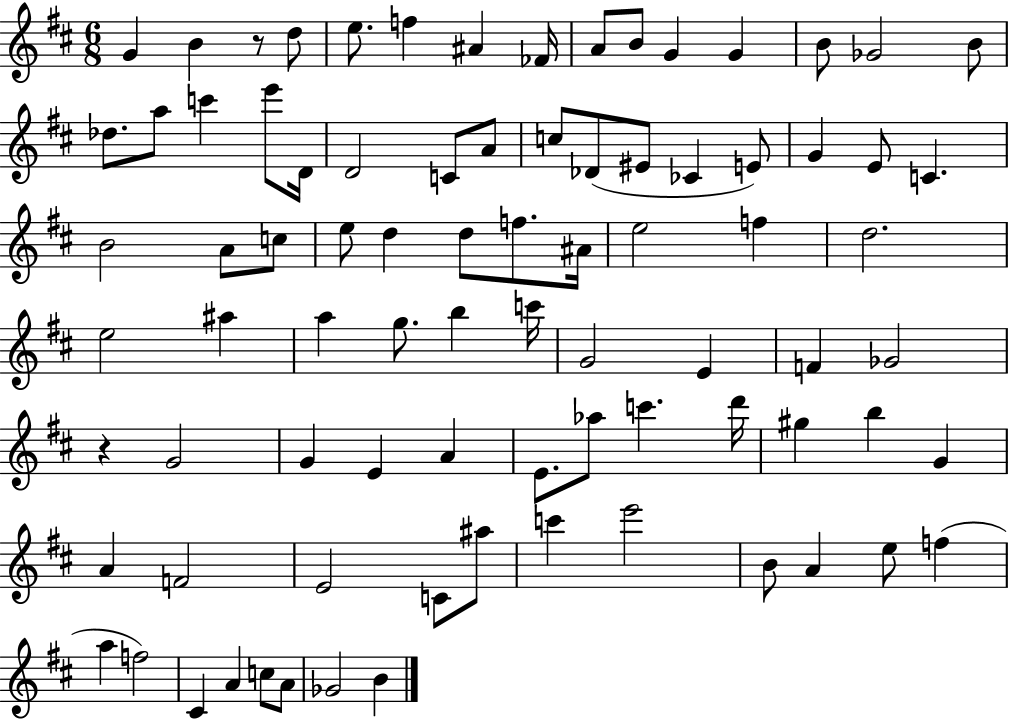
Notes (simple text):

G4/q B4/q R/e D5/e E5/e. F5/q A#4/q Fb4/s A4/e B4/e G4/q G4/q B4/e Gb4/h B4/e Db5/e. A5/e C6/q E6/e D4/s D4/h C4/e A4/e C5/e Db4/e E#4/e Cb4/q E4/e G4/q E4/e C4/q. B4/h A4/e C5/e E5/e D5/q D5/e F5/e. A#4/s E5/h F5/q D5/h. E5/h A#5/q A5/q G5/e. B5/q C6/s G4/h E4/q F4/q Gb4/h R/q G4/h G4/q E4/q A4/q E4/e. Ab5/e C6/q. D6/s G#5/q B5/q G4/q A4/q F4/h E4/h C4/e A#5/e C6/q E6/h B4/e A4/q E5/e F5/q A5/q F5/h C#4/q A4/q C5/e A4/e Gb4/h B4/q